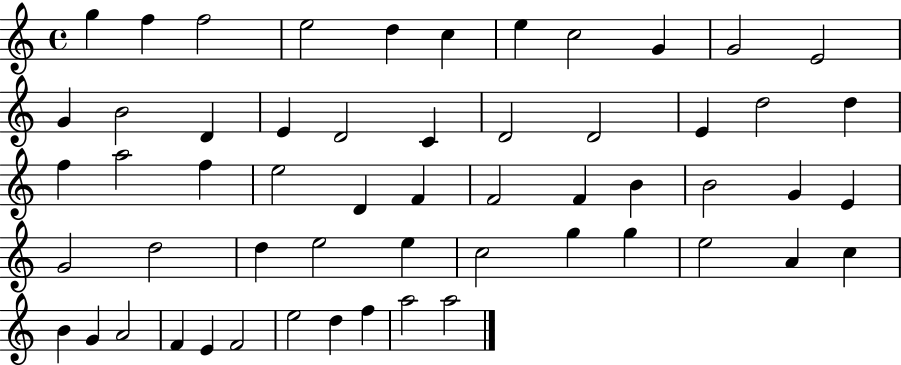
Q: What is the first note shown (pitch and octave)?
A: G5